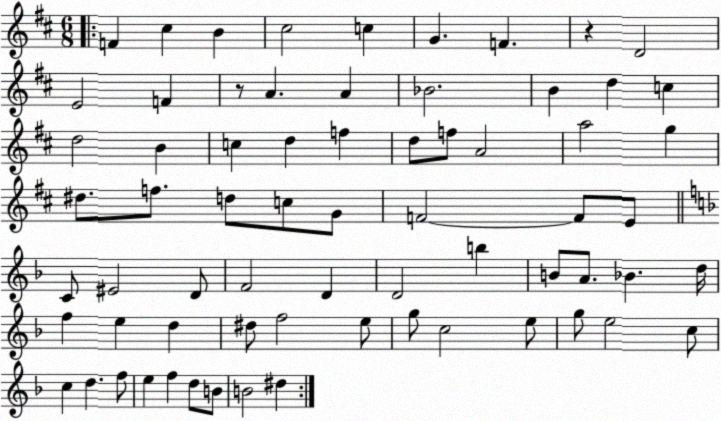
X:1
T:
M:6/8
L:1/8
K:D
|: =F2 c2 B2 | c4 =c2 | G3 =F3 | z2 D4 |
E4 =F2 | z A3 A2 | _B6 | B2 d2 =c2 |
d4 B2 | =c2 d2 =f2 | d =f A4 | a4 g2 |
^d3/2 =f3/2 =d =c G | =F4- =F E ||
K:F
C ^E4 D | F4 D2 | D4 =b2 | =B A3/2 _B3 d/2 |
f2 e2 d2 | ^d f4 e | g c4 e | g e4 c |
c2 d3 f | e2 f2 d =B | =B4 ^d2 :|